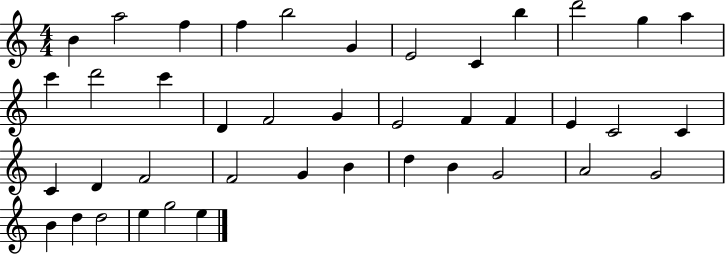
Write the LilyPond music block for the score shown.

{
  \clef treble
  \numericTimeSignature
  \time 4/4
  \key c \major
  b'4 a''2 f''4 | f''4 b''2 g'4 | e'2 c'4 b''4 | d'''2 g''4 a''4 | \break c'''4 d'''2 c'''4 | d'4 f'2 g'4 | e'2 f'4 f'4 | e'4 c'2 c'4 | \break c'4 d'4 f'2 | f'2 g'4 b'4 | d''4 b'4 g'2 | a'2 g'2 | \break b'4 d''4 d''2 | e''4 g''2 e''4 | \bar "|."
}